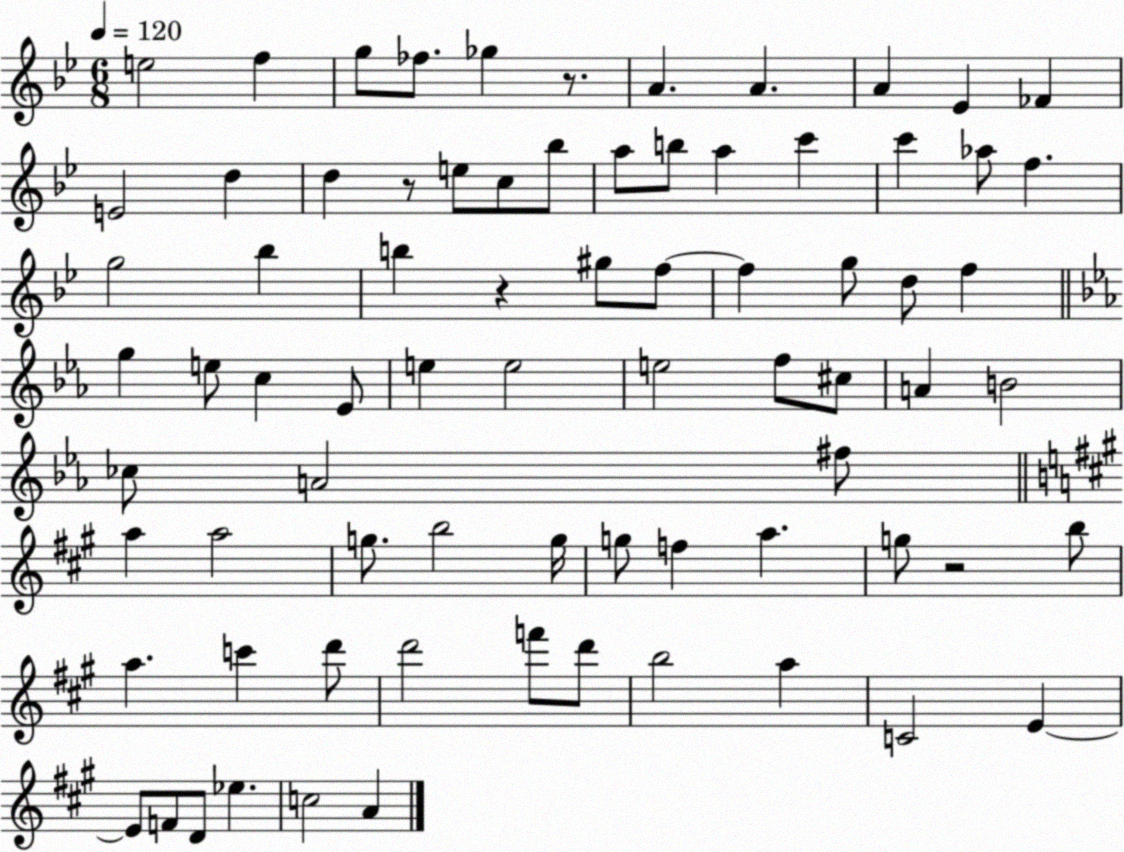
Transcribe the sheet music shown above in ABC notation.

X:1
T:
M:6/8
L:1/8
Q:1/4=120
K:Bb
=e4 f2 | g _f3/2 _g2 z3/2 | A3 A3 | A2 E2 _F2 |
=E4 d2 | d2 z =e c b | a =b a2 c'2 | c'2 _a f3 |
g4 b2 | =b2 z2 ^g f- | f2 g d f2 ||
K:Eb
g2 =e c2 _E | =e2 =e4 | =e4 f ^c | =A2 =B4 |
_c =A4 ^f ||
K:A
a2 a4 | =g3/2 b4 =g/2 | =g =f2 a3 | =g z4 b |
a3 =c'2 d' | d'4 =f' d' | b4 a2 | =C4 E2- |
E =F D _e3 | =c4 A2 |]